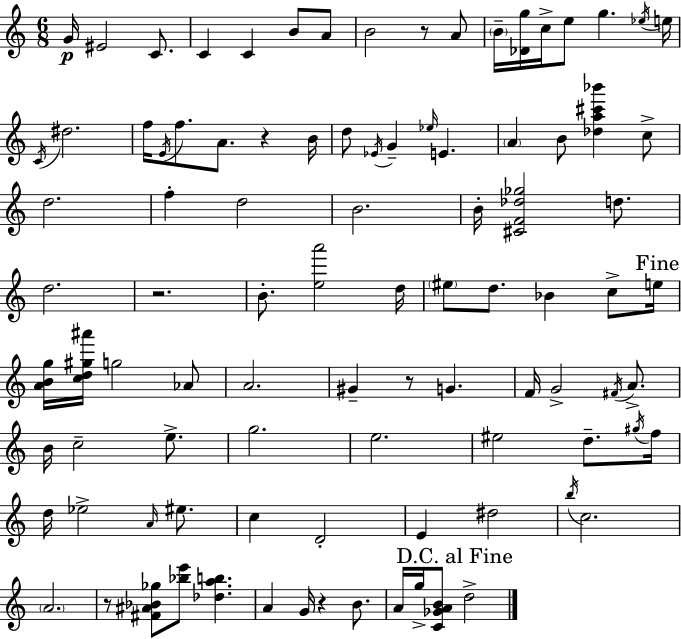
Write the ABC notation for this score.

X:1
T:
M:6/8
L:1/8
K:C
!p!G/2 ^E4 C3/2 | C2 C2 B A | B4 z A | !tenuto!B/2 [_Dg]/2 !accent!c/2 e g3 {/_e/2} =e/2 |
{/C/2} ^d6 | f/2 {/E/2} f3/2 A3/2 z2 B/2 | d {/_E/2} !tenuto!G2 {_e/2} =E3 | A2 B [_da^c'_b']2 !accent!=c |
d6 | .f2 d4 | B6 | .B/2 [^CF_d_g]4 =d3/2 |
d6 | z6 | .B3/2 [ea']4 d/2 | ^e d3/2 _B2 !accent!c =e/2 "^Fine"|
[ABg]/2 [cd^g^a']/2 =g4 _A | A6 | !tenuto!^G2 z =G3 | F/2 !accent!G4 {/^F/2} !accent!A3/2 |
B/2 !tenuto!c4 !accent!e3/2 | g6 | e6 | ^e4 !tenuto!d3/2 {/^g/2} f/2 |
d/2 !accent!_e4 {A/2} ^e3/2 | c2 .D4 | E2 ^d4 | {/b/2} c6 |
A6 | z [^F^A_B_g] [_be'] [_d=a=b]3 | A2 G/2 z2 B3/2 | A/2 !accent!g/2 [C_GAB] !accent!d4 "^D.C. al Fine"|]